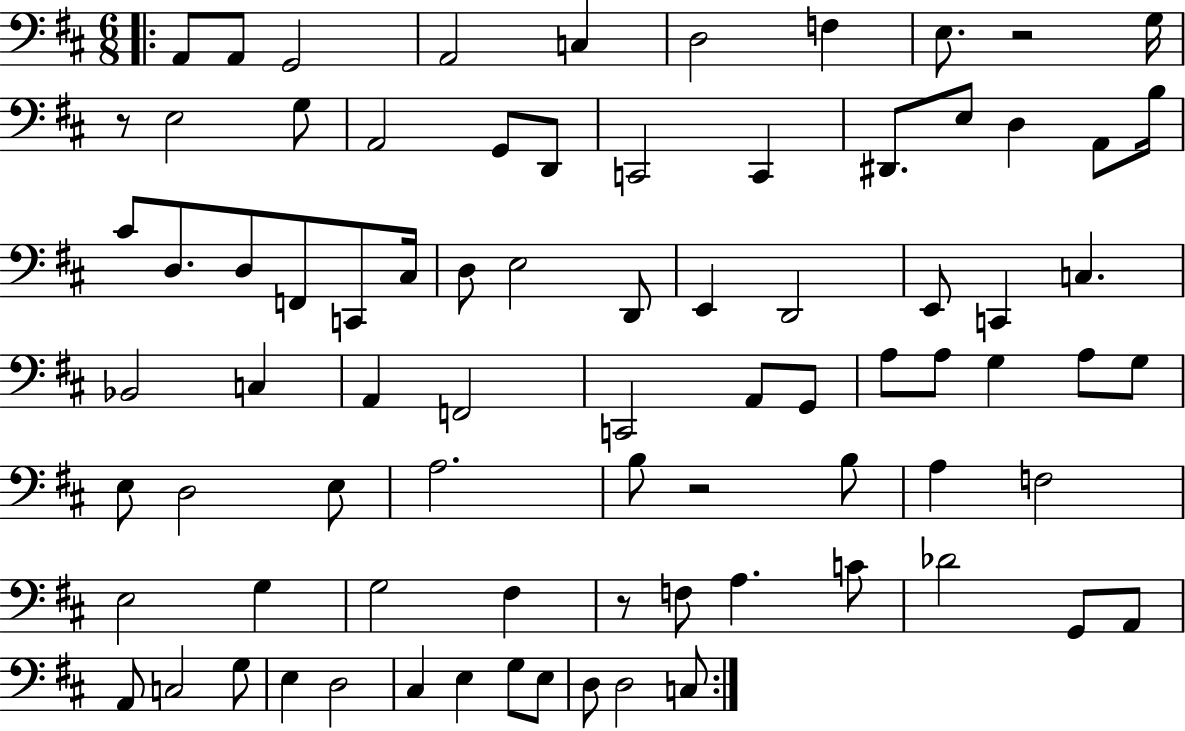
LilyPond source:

{
  \clef bass
  \numericTimeSignature
  \time 6/8
  \key d \major
  \repeat volta 2 { \bar ".|:" a,8 a,8 g,2 | a,2 c4 | d2 f4 | e8. r2 g16 | \break r8 e2 g8 | a,2 g,8 d,8 | c,2 c,4 | dis,8. e8 d4 a,8 b16 | \break cis'8 d8. d8 f,8 c,8 cis16 | d8 e2 d,8 | e,4 d,2 | e,8 c,4 c4. | \break bes,2 c4 | a,4 f,2 | c,2 a,8 g,8 | a8 a8 g4 a8 g8 | \break e8 d2 e8 | a2. | b8 r2 b8 | a4 f2 | \break e2 g4 | g2 fis4 | r8 f8 a4. c'8 | des'2 g,8 a,8 | \break a,8 c2 g8 | e4 d2 | cis4 e4 g8 e8 | d8 d2 c8 | \break }
}